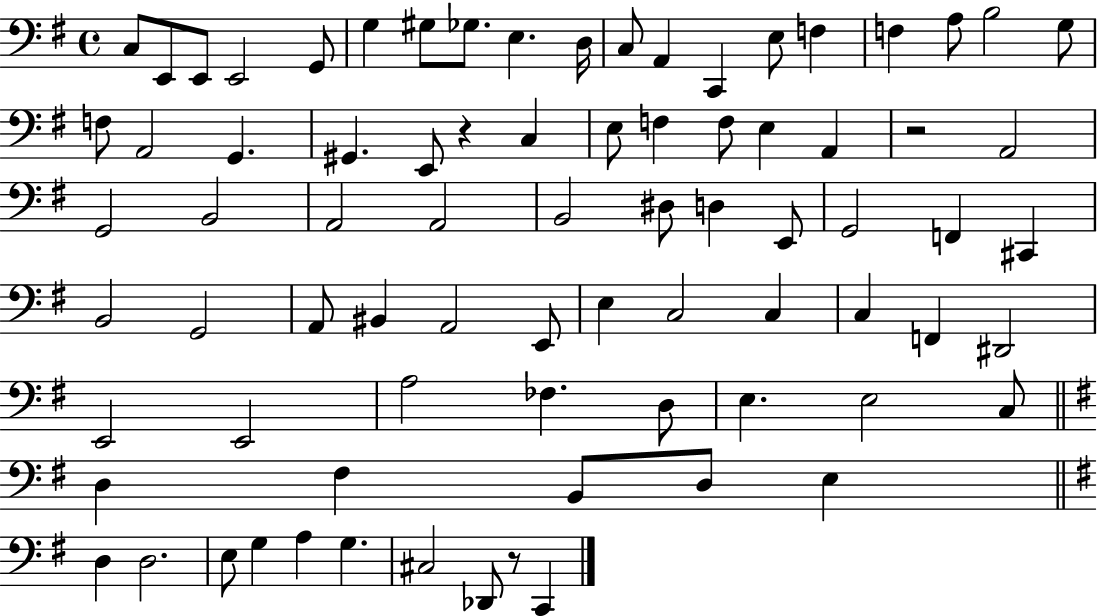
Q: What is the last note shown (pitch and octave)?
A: C2